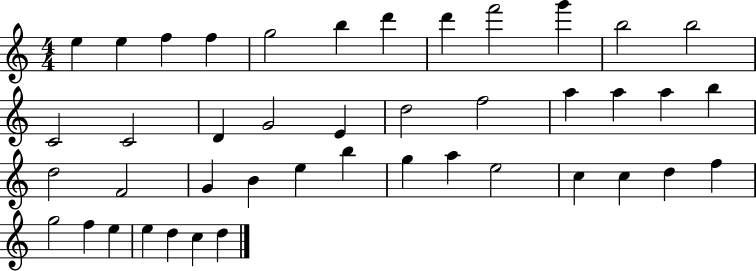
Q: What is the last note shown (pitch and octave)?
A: D5